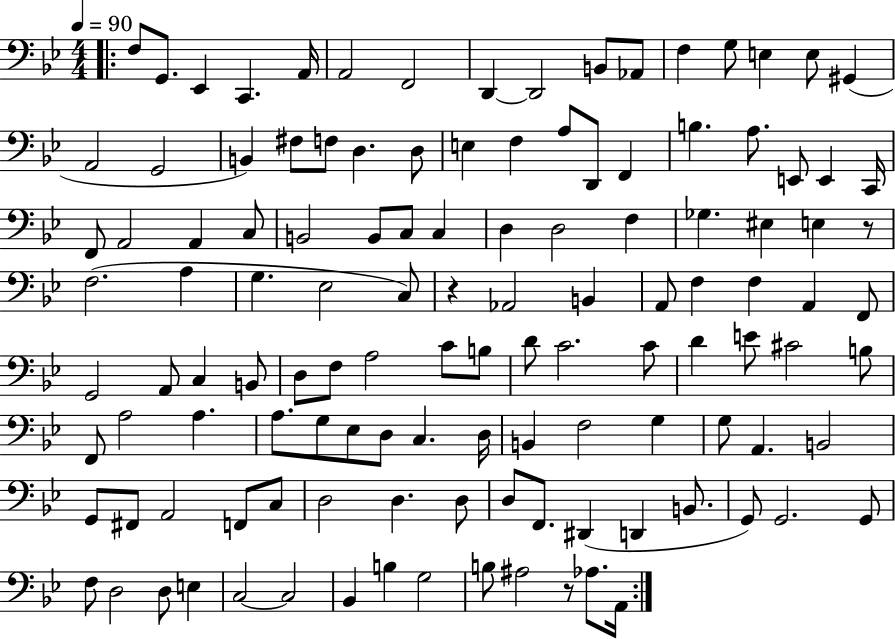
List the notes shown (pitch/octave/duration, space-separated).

F3/e G2/e. Eb2/q C2/q. A2/s A2/h F2/h D2/q D2/h B2/e Ab2/e F3/q G3/e E3/q E3/e G#2/q A2/h G2/h B2/q F#3/e F3/e D3/q. D3/e E3/q F3/q A3/e D2/e F2/q B3/q. A3/e. E2/e E2/q C2/s F2/e A2/h A2/q C3/e B2/h B2/e C3/e C3/q D3/q D3/h F3/q Gb3/q. E#3/q E3/q R/e F3/h. A3/q G3/q. Eb3/h C3/e R/q Ab2/h B2/q A2/e F3/q F3/q A2/q F2/e G2/h A2/e C3/q B2/e D3/e F3/e A3/h C4/e B3/e D4/e C4/h. C4/e D4/q E4/e C#4/h B3/e F2/e A3/h A3/q. A3/e. G3/e Eb3/e D3/e C3/q. D3/s B2/q F3/h G3/q G3/e A2/q. B2/h G2/e F#2/e A2/h F2/e C3/e D3/h D3/q. D3/e D3/e F2/e. D#2/q D2/q B2/e. G2/e G2/h. G2/e F3/e D3/h D3/e E3/q C3/h C3/h Bb2/q B3/q G3/h B3/e A#3/h R/e Ab3/e. A2/s